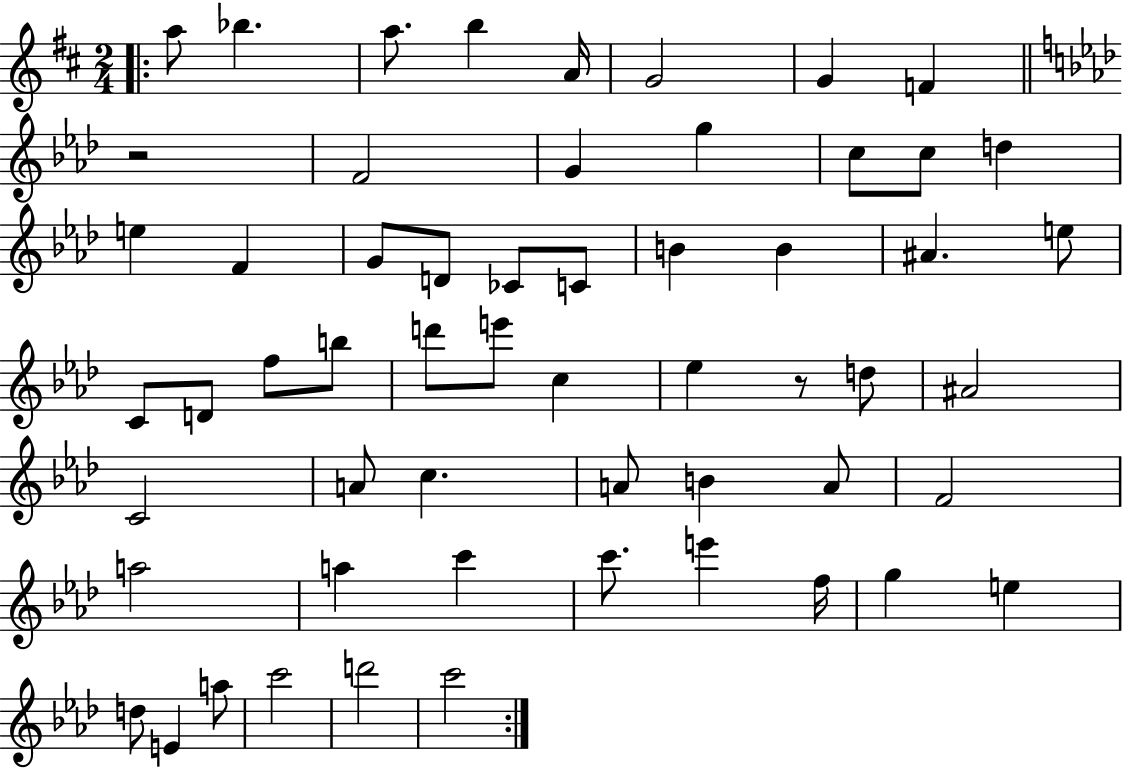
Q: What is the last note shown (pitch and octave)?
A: C6